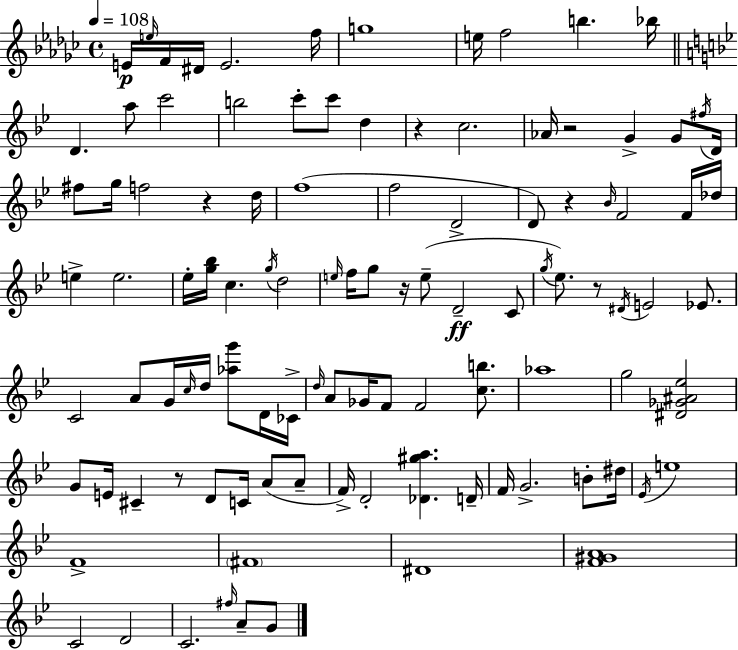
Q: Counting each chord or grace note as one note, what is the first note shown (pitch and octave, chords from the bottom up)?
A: E4